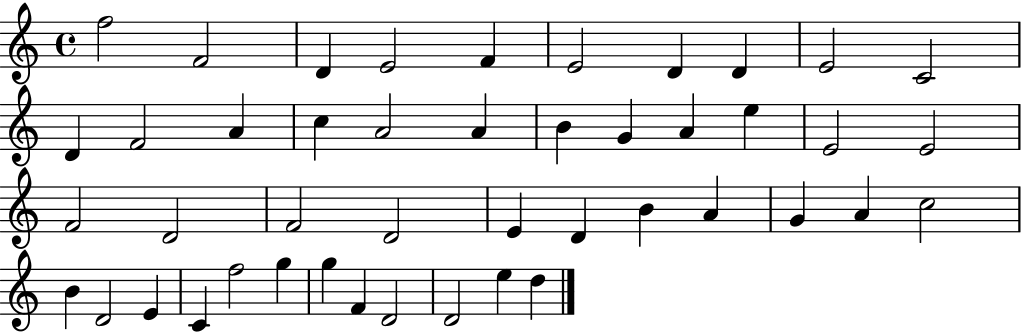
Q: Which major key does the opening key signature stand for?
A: C major